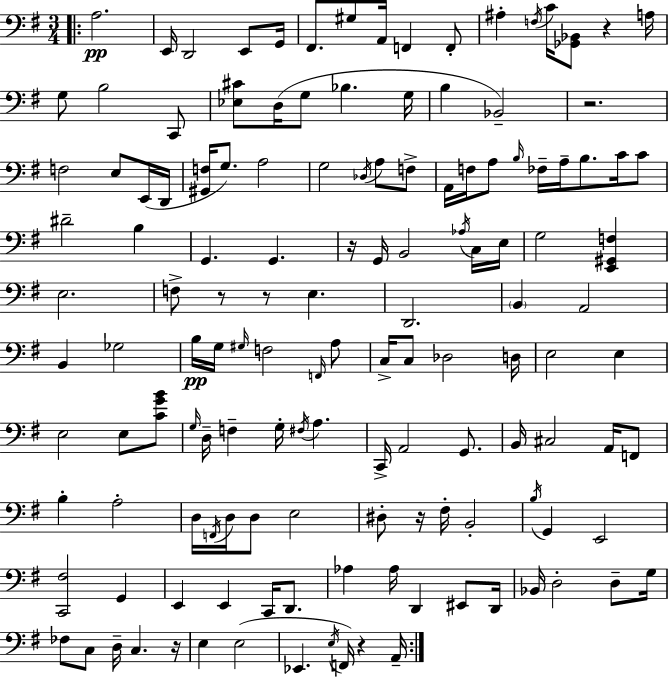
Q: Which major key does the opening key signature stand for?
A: G major